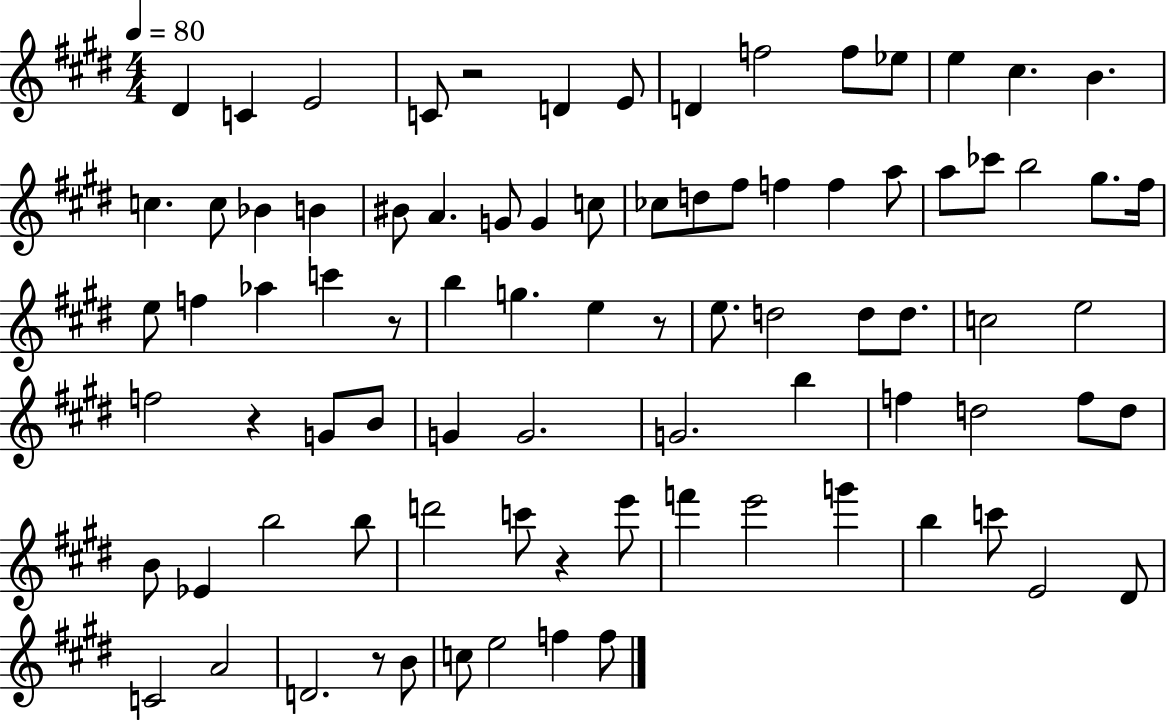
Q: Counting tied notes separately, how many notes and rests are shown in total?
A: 85